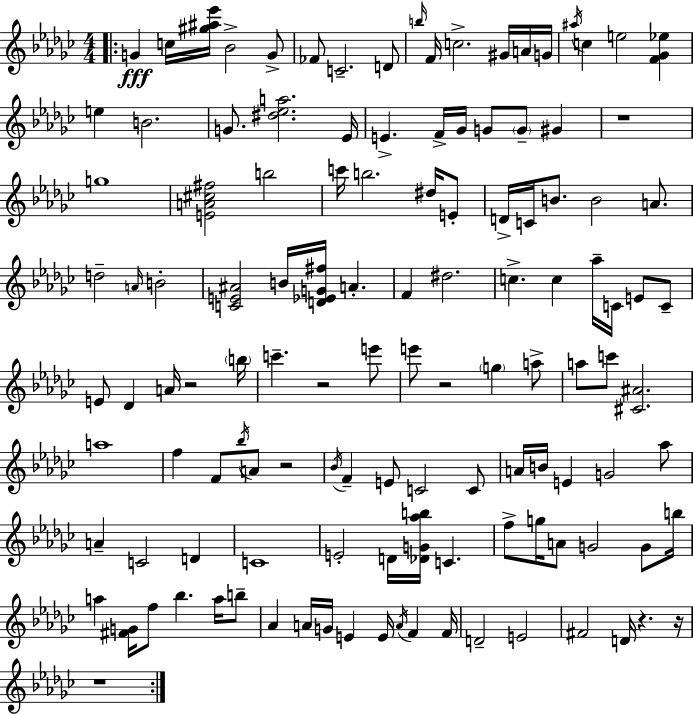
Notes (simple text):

G4/q C5/s [G#5,A#5,Eb6]/s Bb4/h G4/e Fb4/e C4/h. D4/e {B5/s} F4/s C5/h. G#4/s A4/s G4/s {A#5/s} C5/q E5/h [F4,Gb4,Eb5]/q E5/q B4/h. G4/e. [D#5,Eb5,A5]/h. Eb4/s E4/q. F4/s Gb4/s G4/e G4/e G#4/q R/w G5/w [E4,A4,C#5,F#5]/h B5/h C6/s B5/h. D#5/s E4/e D4/s C4/s B4/e. B4/h A4/e. D5/h {A4/s} B4/h [C4,E4,A#4]/h B4/s [D4,Eb4,G4,F#5]/s A4/q. F4/q D#5/h. C5/q. C5/q Ab5/s C4/s E4/e C4/e E4/e Db4/q A4/s R/h B5/s C6/q. R/h E6/e E6/e R/h G5/q A5/e A5/e C6/e [C#4,A#4]/h. A5/w F5/q F4/e {Bb5/s} A4/e R/h {Bb4/s} F4/q E4/e C4/h C4/e A4/s B4/s E4/q G4/h Ab5/e A4/q C4/h D4/q C4/w E4/h D4/s [Db4,G4,Ab5,B5]/s C4/q. F5/e G5/s A4/e G4/h G4/e B5/s A5/q [F#4,G4]/s F5/e Bb5/q. A5/s B5/e Ab4/q A4/s G4/s E4/q E4/s {A4/s} F4/q F4/s D4/h E4/h F#4/h D4/s R/q. R/s R/w